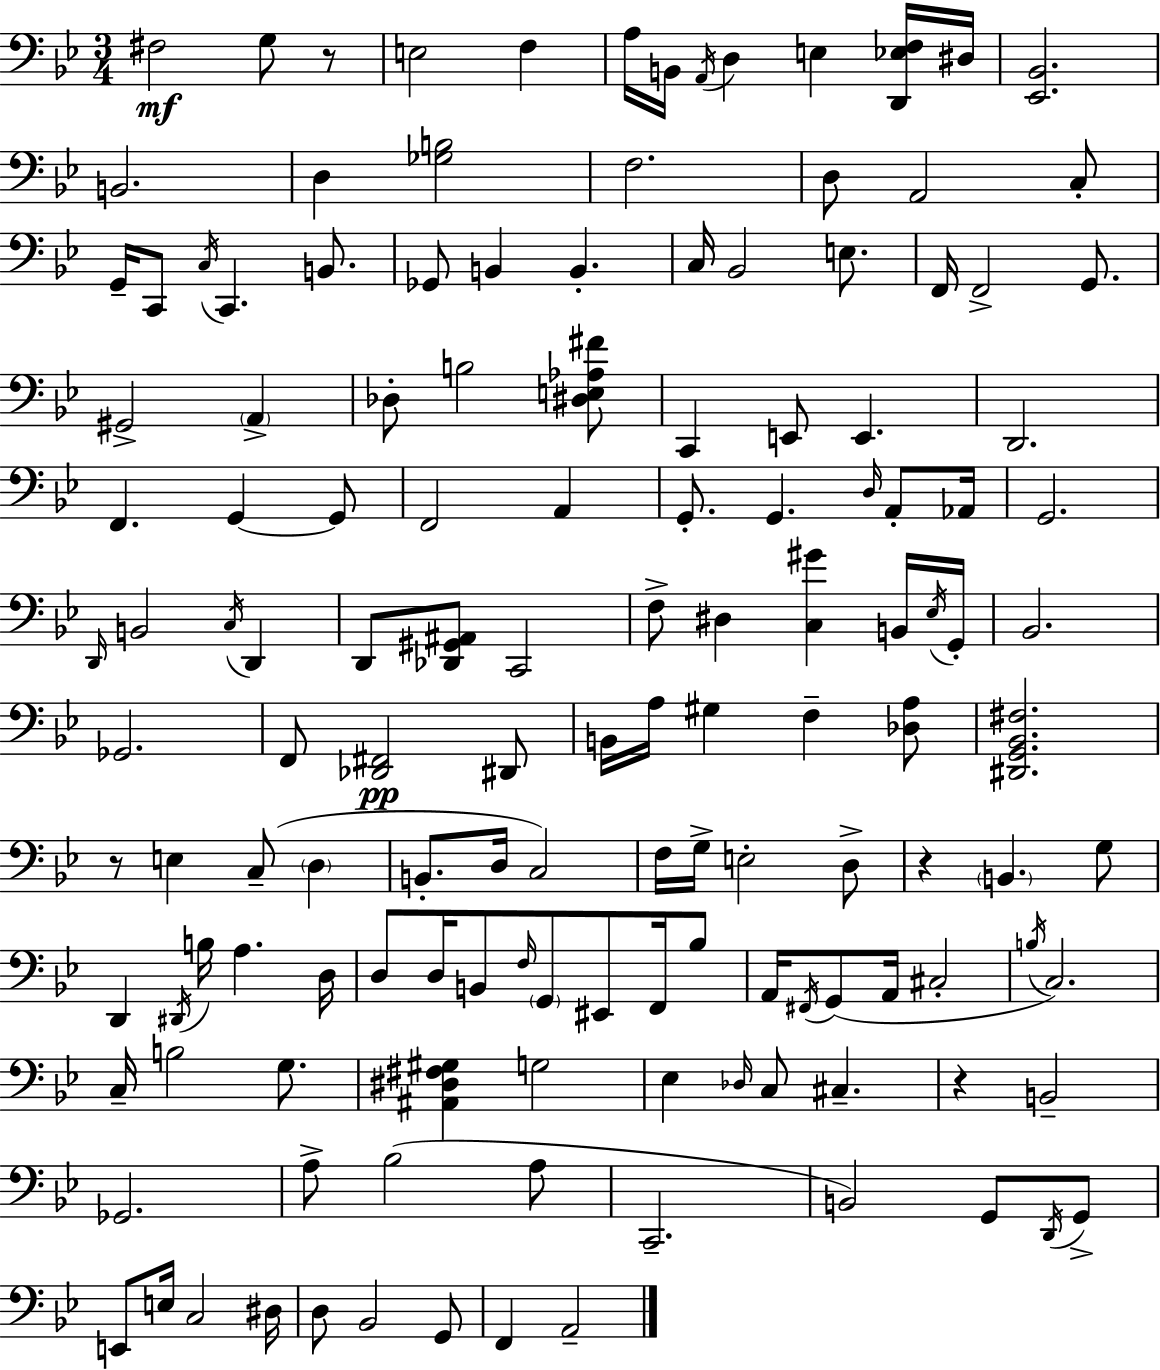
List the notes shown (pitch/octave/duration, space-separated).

F#3/h G3/e R/e E3/h F3/q A3/s B2/s {A2/s} D3/q E3/q [D2,Eb3,F3]/s D#3/s [Eb2,Bb2]/h. B2/h. D3/q [Gb3,B3]/h F3/h. D3/e A2/h C3/e G2/s C2/e {C3/s} C2/q. B2/e. Gb2/e B2/q B2/q. C3/s Bb2/h E3/e. F2/s F2/h G2/e. G#2/h A2/q Db3/e B3/h [D#3,E3,Ab3,F#4]/e C2/q E2/e E2/q. D2/h. F2/q. G2/q G2/e F2/h A2/q G2/e. G2/q. {D3/s} A2/e Ab2/s G2/h. {D2/s} B2/h {C3/s} D2/q D2/e [Db2,G#2,A#2]/e C2/h F3/e D#3/q [C3,G#4]/q B2/s {Eb3/s} G2/s Bb2/h. Gb2/h. F2/e [Db2,F#2]/h D#2/e B2/s A3/s G#3/q F3/q [Db3,A3]/e [D#2,G2,Bb2,F#3]/h. R/e E3/q C3/e D3/q B2/e. D3/s C3/h F3/s G3/s E3/h D3/e R/q B2/q. G3/e D2/q {D#2/s} B3/s A3/q. D3/s D3/e D3/s B2/e {F3/s} G2/e E#2/e F2/s Bb3/e A2/s {F#2/s} G2/e A2/s C#3/h {B3/s} C3/h. C3/s B3/h G3/e. [A#2,D#3,F#3,G#3]/q G3/h Eb3/q {Db3/s} C3/e C#3/q. R/q B2/h Gb2/h. A3/e Bb3/h A3/e C2/h. B2/h G2/e {D2/s} G2/e E2/e E3/s C3/h D#3/s D3/e Bb2/h G2/e F2/q A2/h